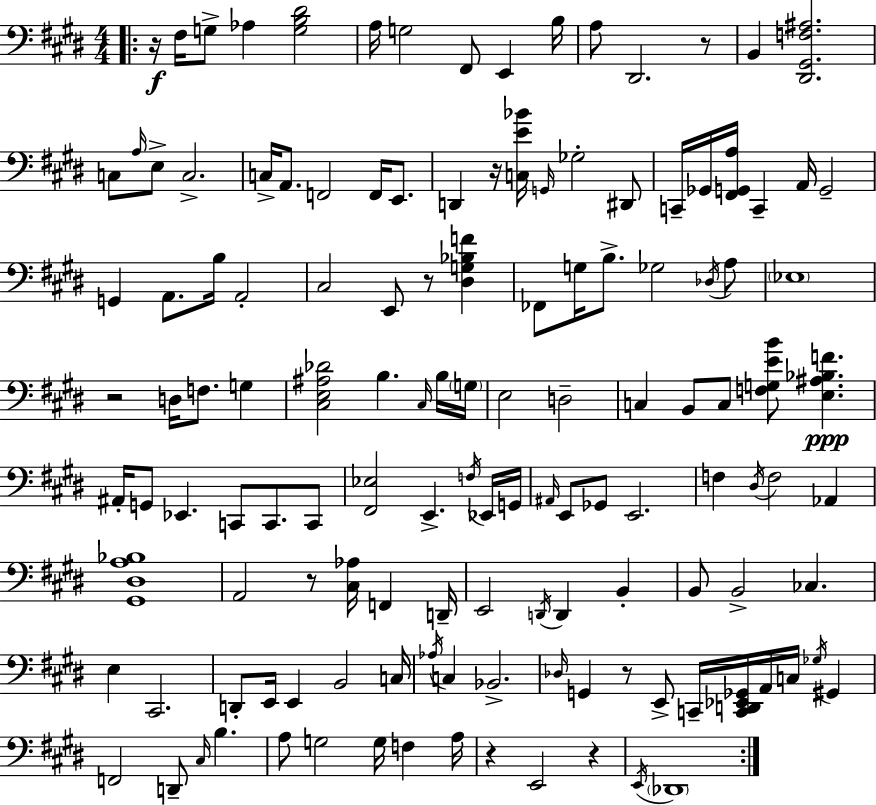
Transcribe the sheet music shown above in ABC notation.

X:1
T:
M:4/4
L:1/8
K:E clef=bass
|: !f!z/2 F,/2 !accent!=G, _A,2 [=G,B,D]4 | A,/2 =G,4 F,, E,,2 B,/2 | A, D,,6 z | B,,2 [D,,G,,=F,^A,]6 |
=C, {A,/2} !accent!E, !accent!=C,6 | !accent!=C,/2 A,,3/2 =F,,4 =F,,/2 E,,3/2 | =D,,2 z/2 [=C,E_B]/2 {=G,,/2} ._G,4 ^D,, | !tenuto!=C,,/2 _G,,/2 [F,,=G,,A,]/2 !tenuto!=C,,2 A,,/2 !tenuto!=G,,4 |
=G,,2 A,,3/2 B,/2 .A,,4 | C,4 E,, z [D,=G,_B,=F]2 | _F,, =G,/2 !accent!B,3/2 _G,4 {/_D,/2} A, | _E,8 |
z4 =D,/2 =F,3/2 =G,2 | [C,E,^A,_D]4 B,3 {C,/2} B,/2 =G,/2 | E,4 !tenuto!=D,4 | =C,2 B,, =C, [=F,=G,EB] !ppp![E,^A,_B,=F]3 |
.^A,,/2 =G,, _E,,3 =C,, =C,,3/2 =C,, | [F,,_E,]4 !accent!=E,,3 {/=F,/2} _E,,/2 =G,,/2 | {^A,,/2} E,, _G,, E,,6 | =F,2 {/D,/2} =F,4 _A,,2 |
[G,,D,A,_B,]8 | A,,4 z [C,_A,]/2 =F,,2 !tenuto!=D,,/2 | E,,4 {/=D,,/2} =D,,2 .B,,2 | B,, !accent!B,,4 _C,3 |
E,2 C,,6 | .=D,, E,,/2 E,,2 B,,4 =C,/2 | {/_A,/2} =C,2 !accent!_B,,6 | {_D,/2} =G,,2 z !accent!E,, !tenuto!=C,,/2 [=C,,=D,,_E,,_G,,]/2 A,,/2 =C,/2 {/_G,/2} ^G,,2 |
=F,,4 !tenuto!=D,, {C,/2} B,3 | A, =G,4 =G,/2 =F,2 A,/2 | z2 E,,4 z2 | {/E,,/2} _D,,8 :|